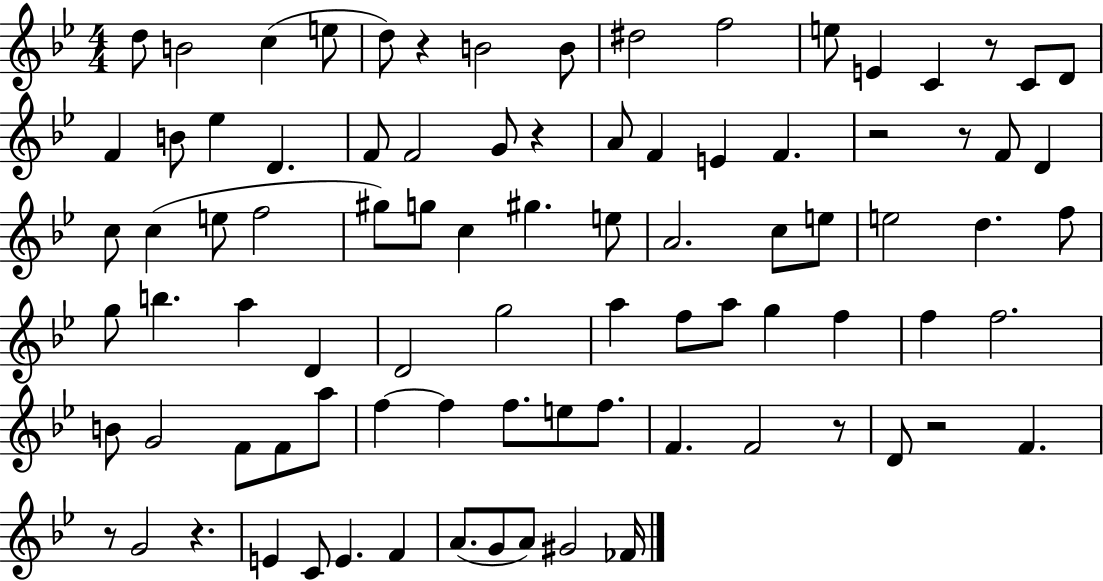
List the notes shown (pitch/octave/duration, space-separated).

D5/e B4/h C5/q E5/e D5/e R/q B4/h B4/e D#5/h F5/h E5/e E4/q C4/q R/e C4/e D4/e F4/q B4/e Eb5/q D4/q. F4/e F4/h G4/e R/q A4/e F4/q E4/q F4/q. R/h R/e F4/e D4/q C5/e C5/q E5/e F5/h G#5/e G5/e C5/q G#5/q. E5/e A4/h. C5/e E5/e E5/h D5/q. F5/e G5/e B5/q. A5/q D4/q D4/h G5/h A5/q F5/e A5/e G5/q F5/q F5/q F5/h. B4/e G4/h F4/e F4/e A5/e F5/q F5/q F5/e. E5/e F5/e. F4/q. F4/h R/e D4/e R/h F4/q. R/e G4/h R/q. E4/q C4/e E4/q. F4/q A4/e. G4/e A4/e G#4/h Fb4/s